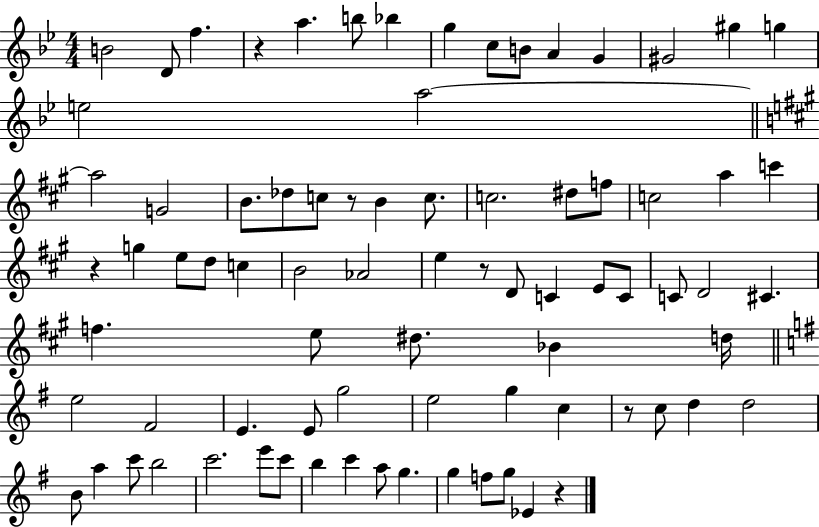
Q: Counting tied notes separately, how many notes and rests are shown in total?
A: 80